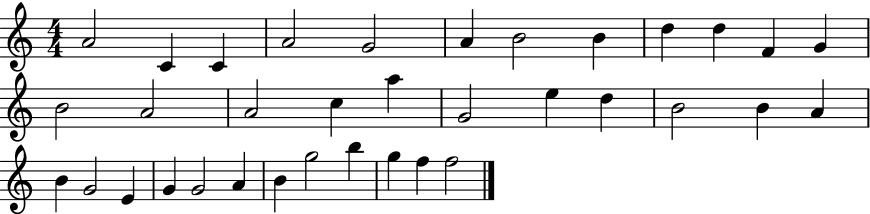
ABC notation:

X:1
T:
M:4/4
L:1/8
K:C
A4 C2 C2 | A4 G4 | A2 B4 B2 | d2 d2 F2 G2 |
B4 A4 | A4 c2 a2 | G4 e2 d2 | B4 B2 A2 |
B2 G4 E2 | G2 G4 A2 | B2 g4 b2 | g2 f2 f4 |]